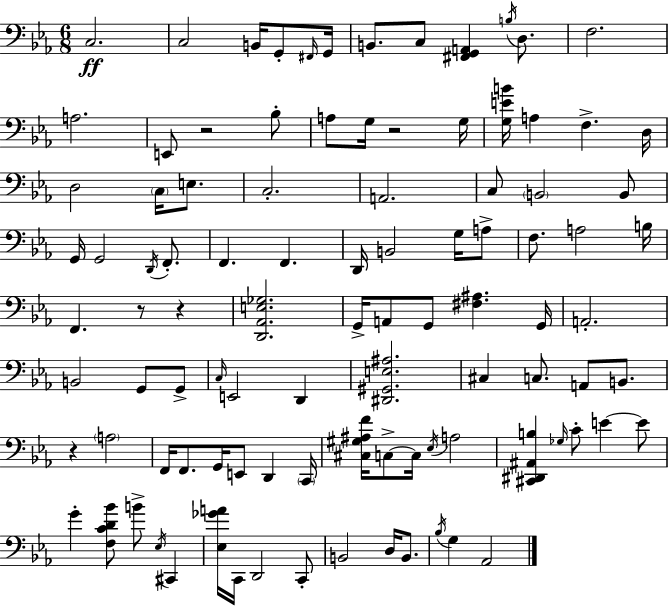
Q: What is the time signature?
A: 6/8